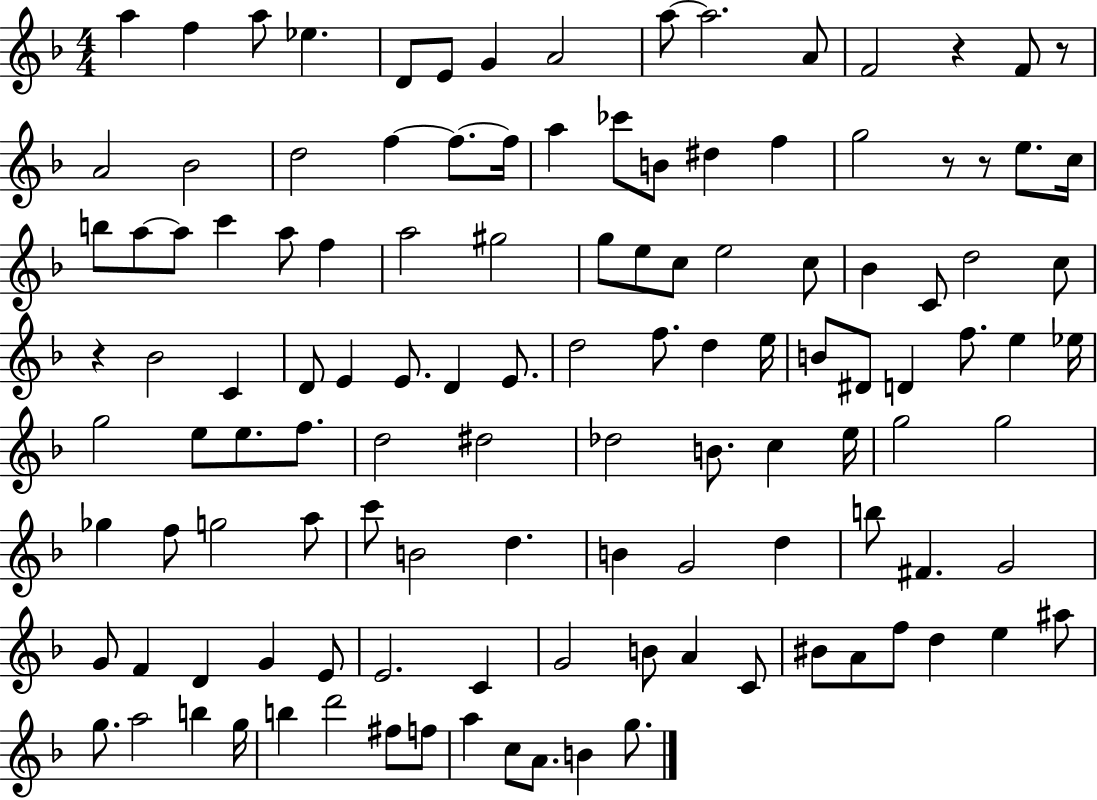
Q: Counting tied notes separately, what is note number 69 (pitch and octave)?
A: B4